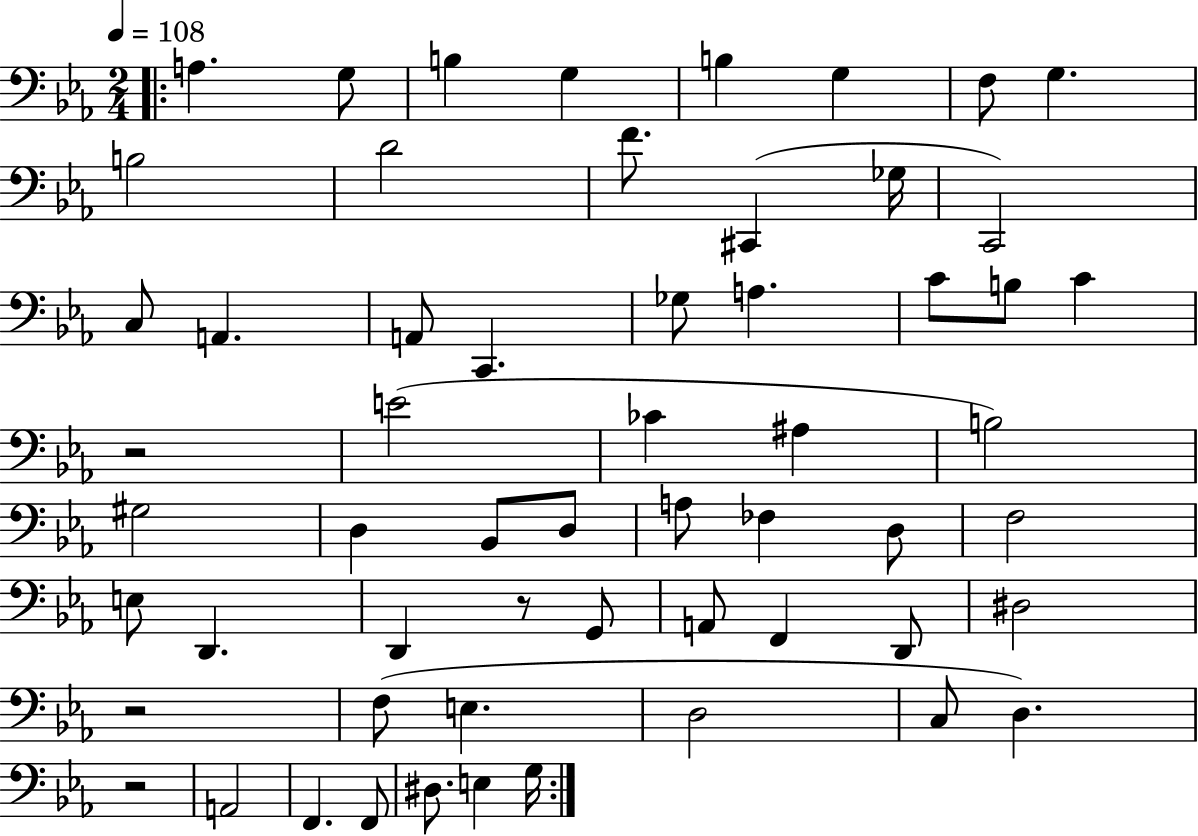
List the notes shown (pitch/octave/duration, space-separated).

A3/q. G3/e B3/q G3/q B3/q G3/q F3/e G3/q. B3/h D4/h F4/e. C#2/q Gb3/s C2/h C3/e A2/q. A2/e C2/q. Gb3/e A3/q. C4/e B3/e C4/q R/h E4/h Cb4/q A#3/q B3/h G#3/h D3/q Bb2/e D3/e A3/e Fb3/q D3/e F3/h E3/e D2/q. D2/q R/e G2/e A2/e F2/q D2/e D#3/h R/h F3/e E3/q. D3/h C3/e D3/q. R/h A2/h F2/q. F2/e D#3/e. E3/q G3/s